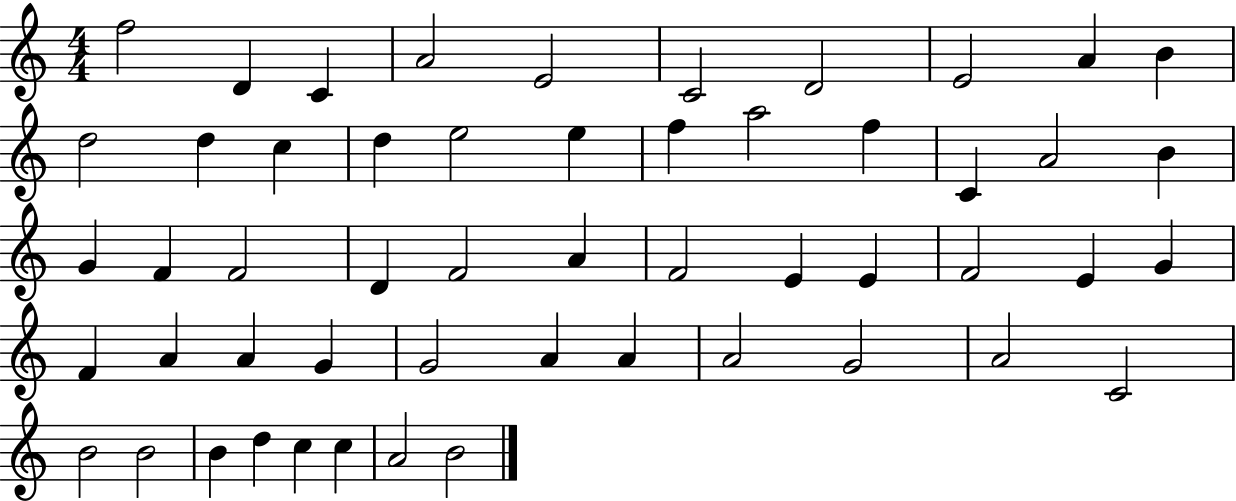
{
  \clef treble
  \numericTimeSignature
  \time 4/4
  \key c \major
  f''2 d'4 c'4 | a'2 e'2 | c'2 d'2 | e'2 a'4 b'4 | \break d''2 d''4 c''4 | d''4 e''2 e''4 | f''4 a''2 f''4 | c'4 a'2 b'4 | \break g'4 f'4 f'2 | d'4 f'2 a'4 | f'2 e'4 e'4 | f'2 e'4 g'4 | \break f'4 a'4 a'4 g'4 | g'2 a'4 a'4 | a'2 g'2 | a'2 c'2 | \break b'2 b'2 | b'4 d''4 c''4 c''4 | a'2 b'2 | \bar "|."
}